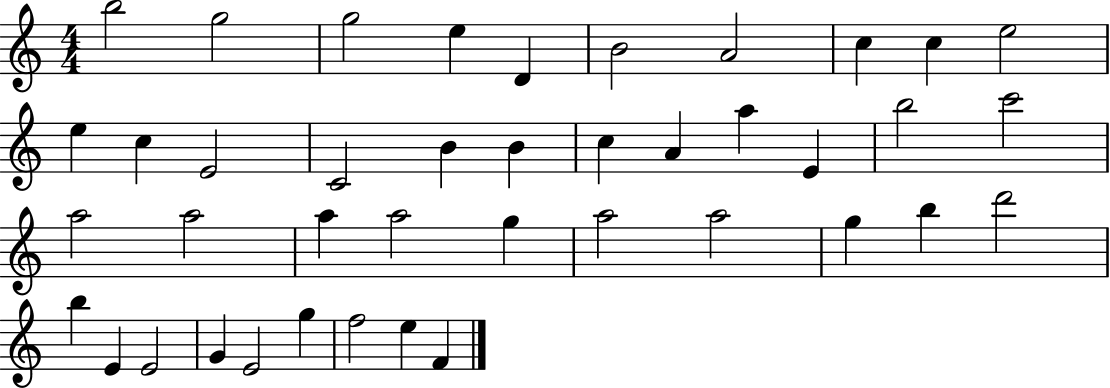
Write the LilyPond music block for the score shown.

{
  \clef treble
  \numericTimeSignature
  \time 4/4
  \key c \major
  b''2 g''2 | g''2 e''4 d'4 | b'2 a'2 | c''4 c''4 e''2 | \break e''4 c''4 e'2 | c'2 b'4 b'4 | c''4 a'4 a''4 e'4 | b''2 c'''2 | \break a''2 a''2 | a''4 a''2 g''4 | a''2 a''2 | g''4 b''4 d'''2 | \break b''4 e'4 e'2 | g'4 e'2 g''4 | f''2 e''4 f'4 | \bar "|."
}